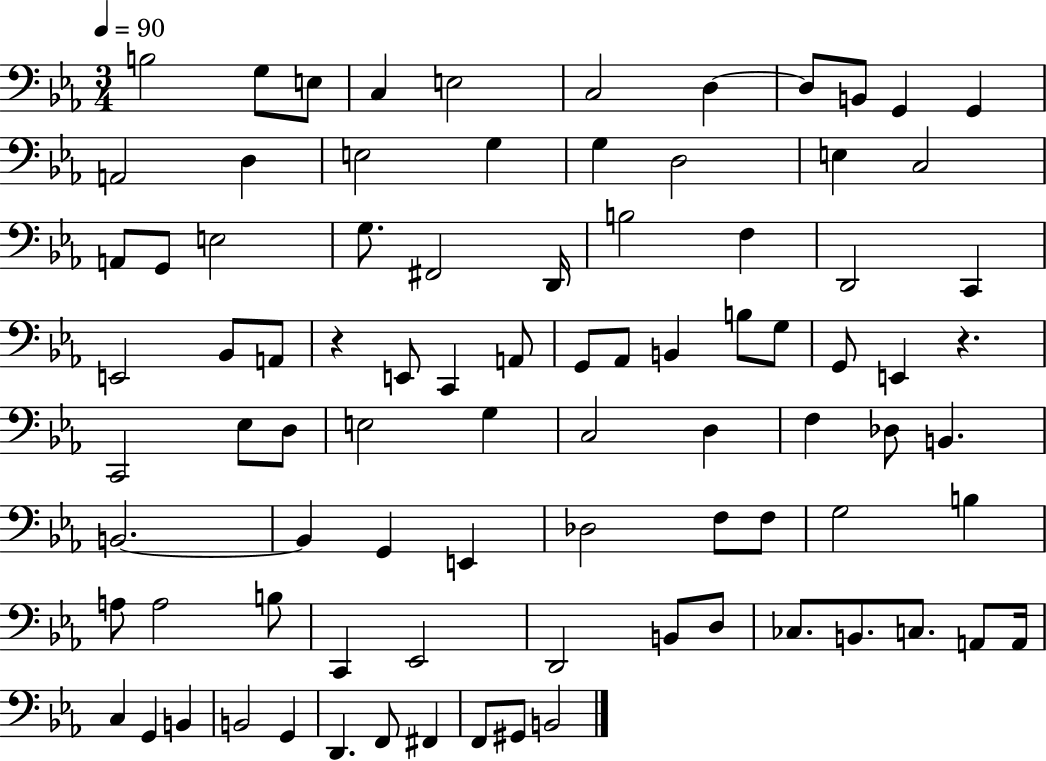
{
  \clef bass
  \numericTimeSignature
  \time 3/4
  \key ees \major
  \tempo 4 = 90
  b2 g8 e8 | c4 e2 | c2 d4~ | d8 b,8 g,4 g,4 | \break a,2 d4 | e2 g4 | g4 d2 | e4 c2 | \break a,8 g,8 e2 | g8. fis,2 d,16 | b2 f4 | d,2 c,4 | \break e,2 bes,8 a,8 | r4 e,8 c,4 a,8 | g,8 aes,8 b,4 b8 g8 | g,8 e,4 r4. | \break c,2 ees8 d8 | e2 g4 | c2 d4 | f4 des8 b,4. | \break b,2.~ | b,4 g,4 e,4 | des2 f8 f8 | g2 b4 | \break a8 a2 b8 | c,4 ees,2 | d,2 b,8 d8 | ces8. b,8. c8. a,8 a,16 | \break c4 g,4 b,4 | b,2 g,4 | d,4. f,8 fis,4 | f,8 gis,8 b,2 | \break \bar "|."
}